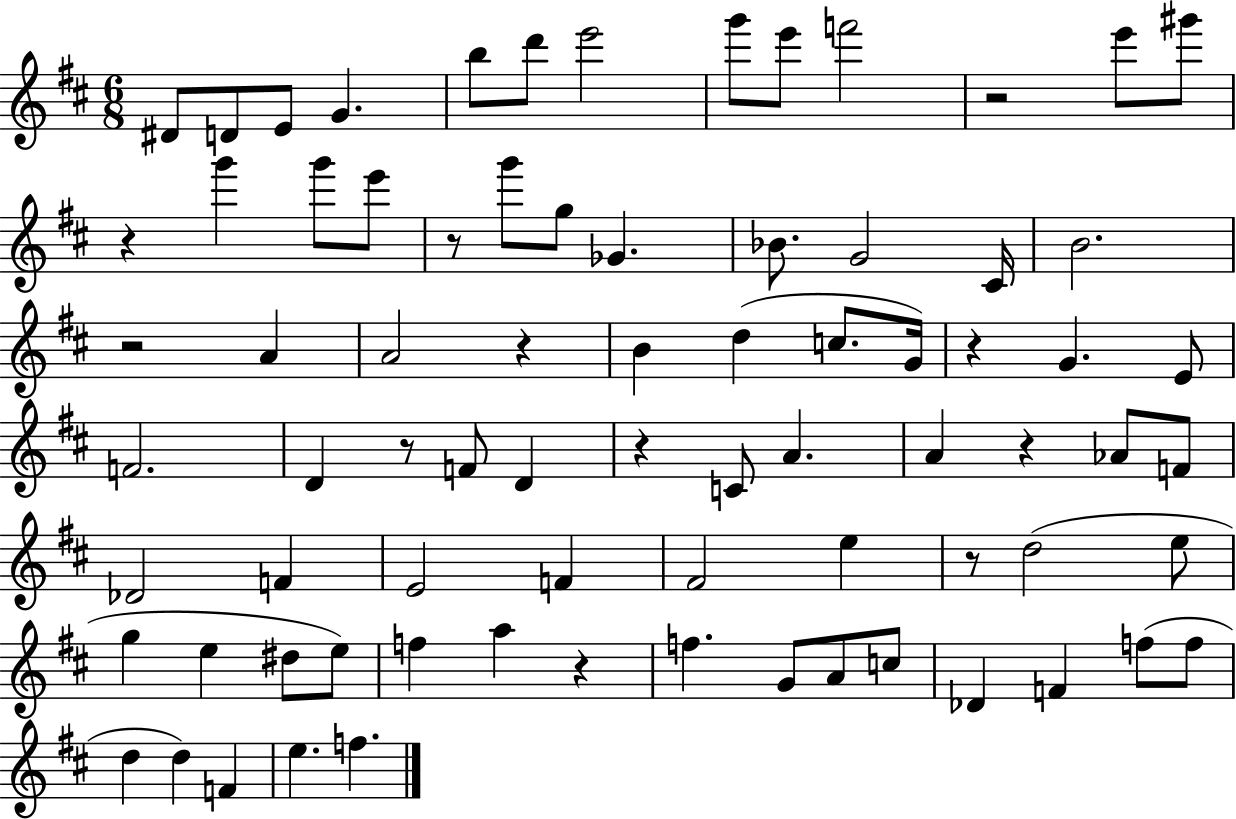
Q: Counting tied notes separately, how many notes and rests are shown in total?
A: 77